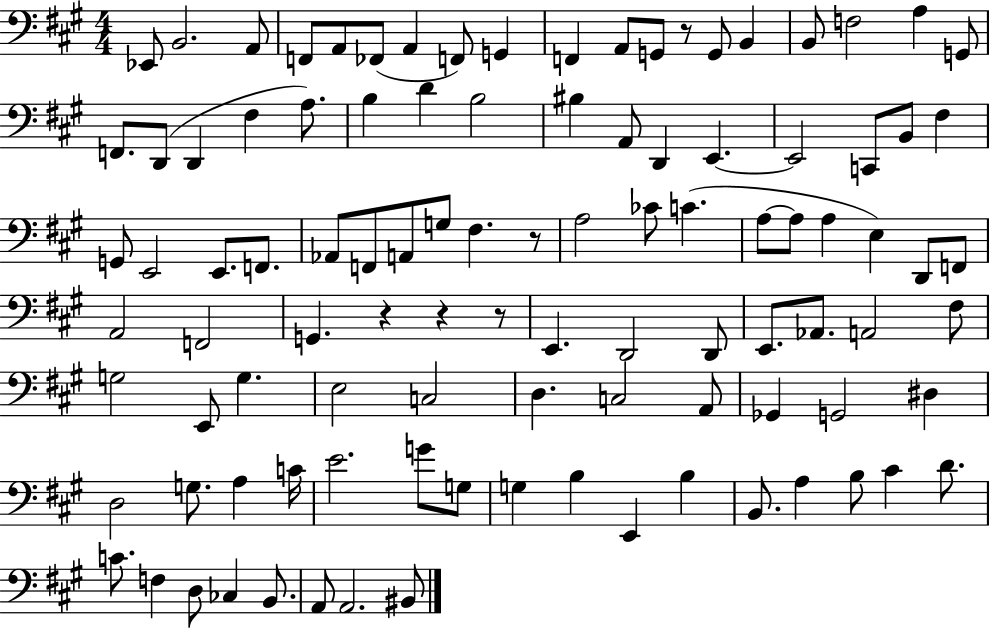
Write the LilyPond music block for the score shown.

{
  \clef bass
  \numericTimeSignature
  \time 4/4
  \key a \major
  ees,8 b,2. a,8 | f,8 a,8 fes,8( a,4 f,8) g,4 | f,4 a,8 g,8 r8 g,8 b,4 | b,8 f2 a4 g,8 | \break f,8. d,8( d,4 fis4 a8.) | b4 d'4 b2 | bis4 a,8 d,4 e,4.~ | e,2 c,8 b,8 fis4 | \break g,8 e,2 e,8. f,8. | aes,8 f,8 a,8 g8 fis4. r8 | a2 ces'8 c'4.( | a8~ a8 a4 e4) d,8 f,8 | \break a,2 f,2 | g,4. r4 r4 r8 | e,4. d,2 d,8 | e,8. aes,8. a,2 fis8 | \break g2 e,8 g4. | e2 c2 | d4. c2 a,8 | ges,4 g,2 dis4 | \break d2 g8. a4 c'16 | e'2. g'8 g8 | g4 b4 e,4 b4 | b,8. a4 b8 cis'4 d'8. | \break c'8. f4 d8 ces4 b,8. | a,8 a,2. bis,8 | \bar "|."
}